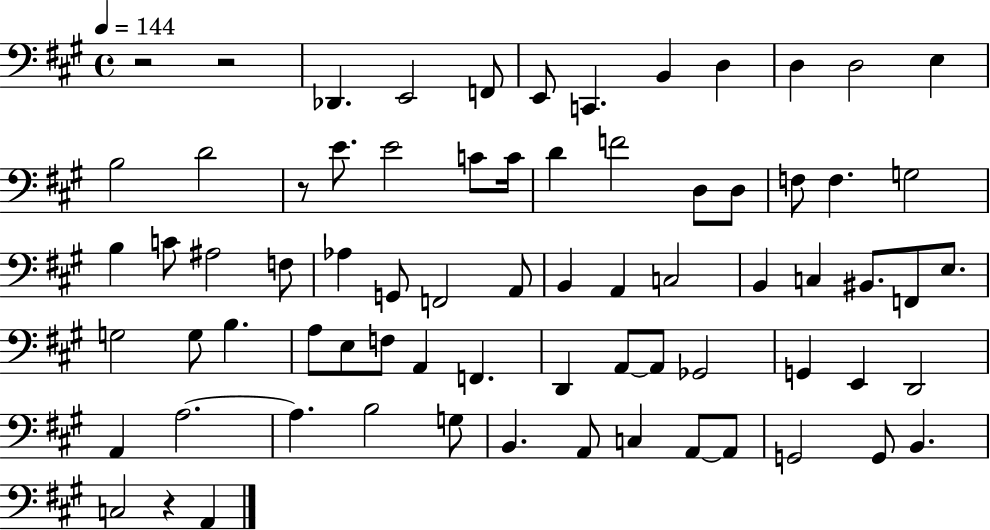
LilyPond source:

{
  \clef bass
  \time 4/4
  \defaultTimeSignature
  \key a \major
  \tempo 4 = 144
  r2 r2 | des,4. e,2 f,8 | e,8 c,4. b,4 d4 | d4 d2 e4 | \break b2 d'2 | r8 e'8. e'2 c'8 c'16 | d'4 f'2 d8 d8 | f8 f4. g2 | \break b4 c'8 ais2 f8 | aes4 g,8 f,2 a,8 | b,4 a,4 c2 | b,4 c4 bis,8. f,8 e8. | \break g2 g8 b4. | a8 e8 f8 a,4 f,4. | d,4 a,8~ a,8 ges,2 | g,4 e,4 d,2 | \break a,4 a2.~ | a4. b2 g8 | b,4. a,8 c4 a,8~ a,8 | g,2 g,8 b,4. | \break c2 r4 a,4 | \bar "|."
}